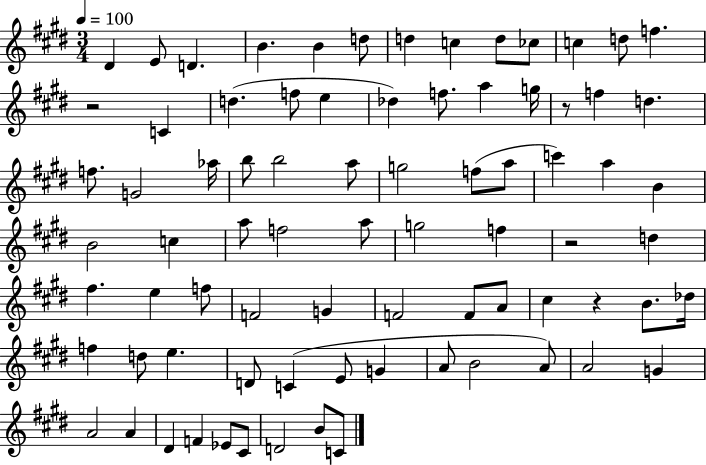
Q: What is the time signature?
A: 3/4